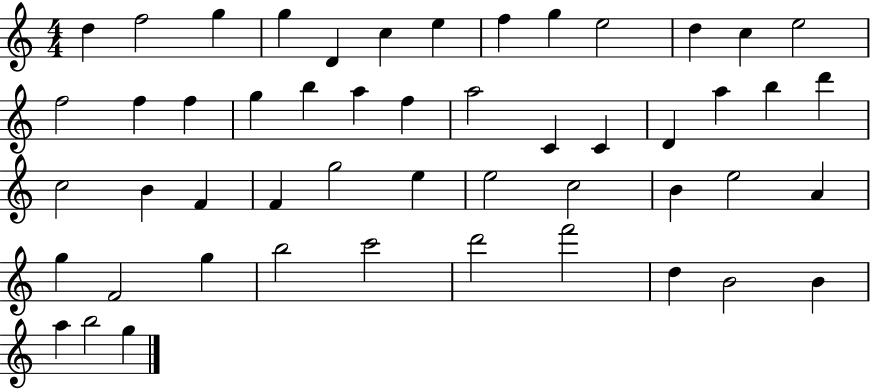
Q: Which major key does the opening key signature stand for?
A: C major